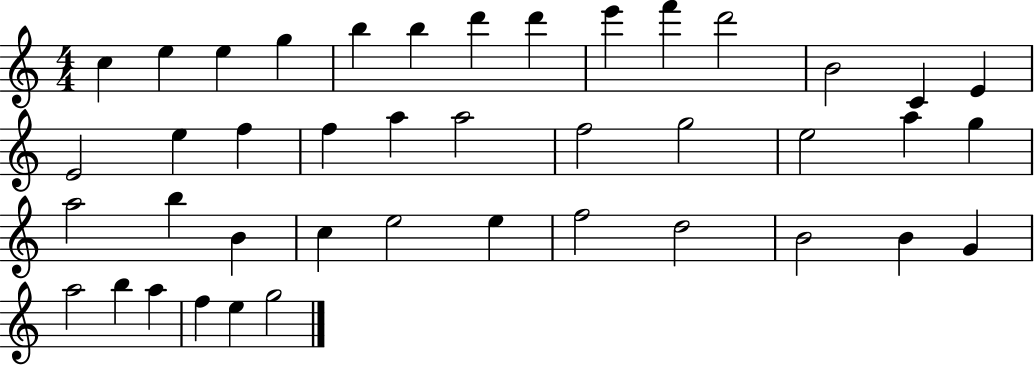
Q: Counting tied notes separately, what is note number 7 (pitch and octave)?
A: D6